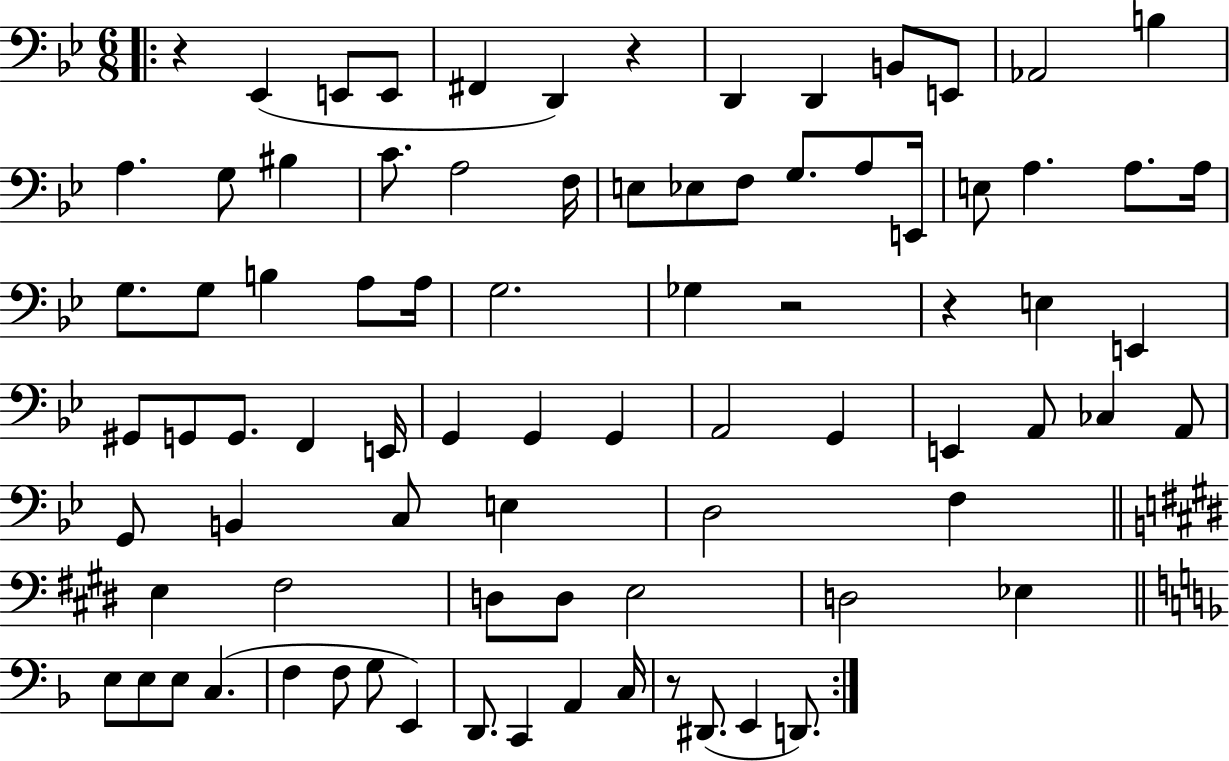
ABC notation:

X:1
T:
M:6/8
L:1/8
K:Bb clef=bass
|: z2 (E,,2 =E,, =E,, | ^F,,2 D,,2) z2 | D,,2 D,,2 =B,, =E,, | _A,,4 =B,2 |
A,3 G, ^B,2 | C3/2 A,4 F,/2 | =E, _E, F, G,3/2 A, =E,,/2 | =E, A,3 A,3/2 A,/2 |
G,3/2 G, =B,2 A, A,/2 | G,6 | _G,2 z4 | z2 =E,2 =E,,2 |
^G,, =G,, =G,,3/2 F,,2 =E,,/2 | G,,2 G,,2 G,,2 | A,,4 G,,2 | =E,,2 A,, _C,2 A,, |
G,, =B,,2 C, =E,2 | D,4 F,2 ||
K:E clef=bass
E,2 F,4 | =D, =D, E,4 | =D,4 _E,2 ||
K:F clef=bass
E, E, E, (C,3 | F,2 F, G, E,,2) | D,,3/2 C,,2 A,,2 C,/2 | z (^D,,3/2 E,,2 =D,,3/2) :|